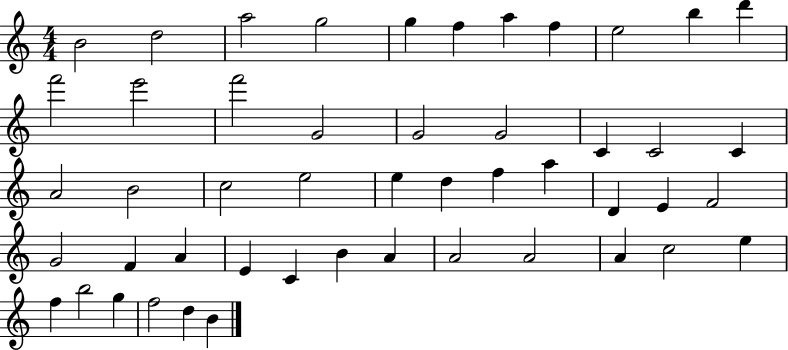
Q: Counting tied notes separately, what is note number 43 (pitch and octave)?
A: E5